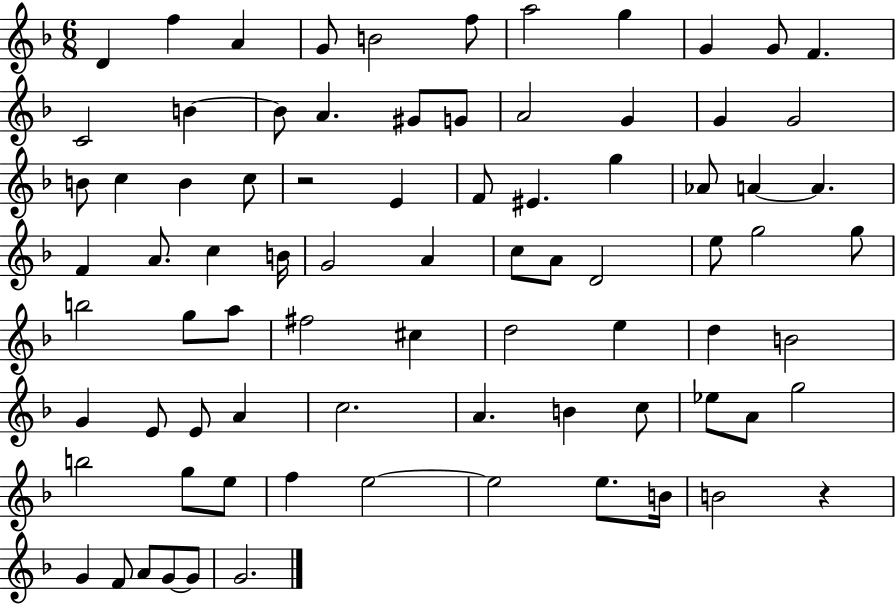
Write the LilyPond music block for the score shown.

{
  \clef treble
  \numericTimeSignature
  \time 6/8
  \key f \major
  d'4 f''4 a'4 | g'8 b'2 f''8 | a''2 g''4 | g'4 g'8 f'4. | \break c'2 b'4~ | b'8 a'4. gis'8 g'8 | a'2 g'4 | g'4 g'2 | \break b'8 c''4 b'4 c''8 | r2 e'4 | f'8 eis'4. g''4 | aes'8 a'4~ a'4. | \break f'4 a'8. c''4 b'16 | g'2 a'4 | c''8 a'8 d'2 | e''8 g''2 g''8 | \break b''2 g''8 a''8 | fis''2 cis''4 | d''2 e''4 | d''4 b'2 | \break g'4 e'8 e'8 a'4 | c''2. | a'4. b'4 c''8 | ees''8 a'8 g''2 | \break b''2 g''8 e''8 | f''4 e''2~ | e''2 e''8. b'16 | b'2 r4 | \break g'4 f'8 a'8 g'8~ g'8 | g'2. | \bar "|."
}